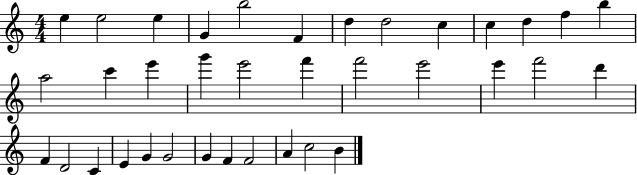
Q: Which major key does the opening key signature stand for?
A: C major